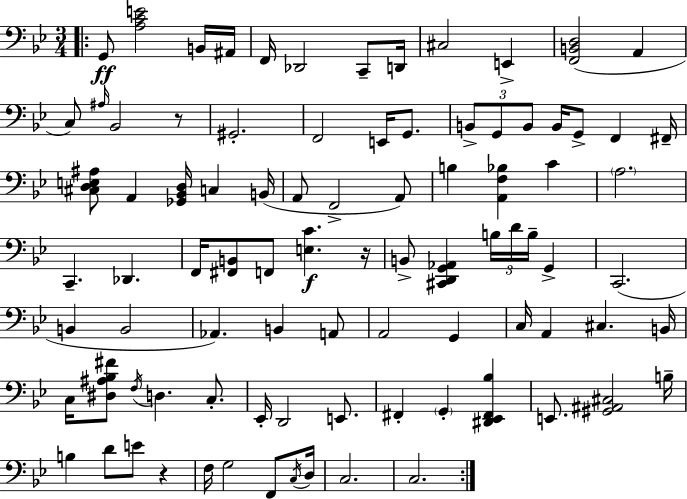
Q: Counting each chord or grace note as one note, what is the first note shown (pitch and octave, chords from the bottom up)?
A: G2